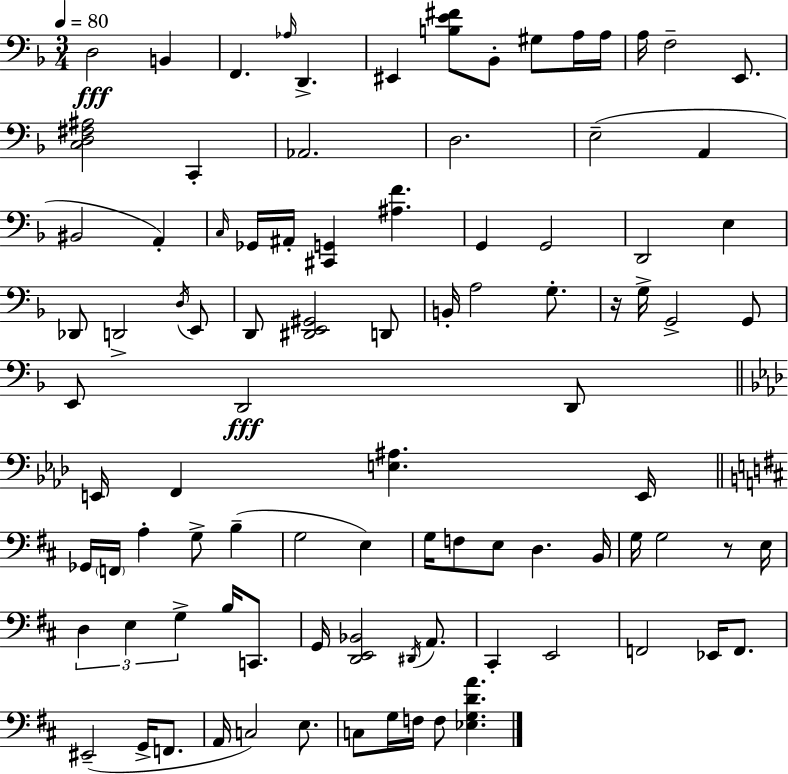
X:1
T:
M:3/4
L:1/8
Q:1/4=80
K:F clef=bass
!fff!D,4 =B,,2 | F,,3 {_A,/2} !accent!D,,3 | ^E,,2 [=B,=E^F] ._B,, ^G, A,/2 A,/2 | A,/2 !tenuto!F,4 E,,3/2 |
[C,D,^F,^A,]4 .C,,2 | _A,,6 | D,6 | (!tenuto!E,4 A,,2 |
^B,,4 .A,,2) | {C,/2} _G,,/2 .^A,,/2 [^C,,=G,,]2 [^A,F]3 | G,,2 G,,4 | D,,4 E,2 |
_D,, !accent!=D,,4 {/=D,/2} E,, | D,, [^D,,E,,^G,,]4 =D,, | .=B,,/2 A,4 .G,3/2 | z/2 !accent!G,/2 !accent!G,,4 G,, |
E,, !fff!D,,4 D,, ||
K:Ab clef=bass
=E,,/2 F,,2 [=E,^A,]3 =E,,/2 ||
K:D clef=bass
_G,,/2 =F,,/2 .A,2 !accent!=G, (!tenuto!B,2 | G,4 E,2) | G,/2 =F, E, D,3 B,,/2 | G,/2 G,4 z E,/2 |
(3D,2 E,2 !accent!G,2 B,/2 =C,,3/2 | G,,/2 [D,,E,,_B,,]4 {/^D,,/2} A,,3/2 | .C,,2 E,,4 | =F,,4 _E,,/2 =F,,3/2 |
(!tenuto!^E,,4 !accent!G,,/2 =F,,3/2 | A,,/2 =C,4) E,3/2 | =C, G,/2 =F,/2 =F, [_E,G,DA]3 |]